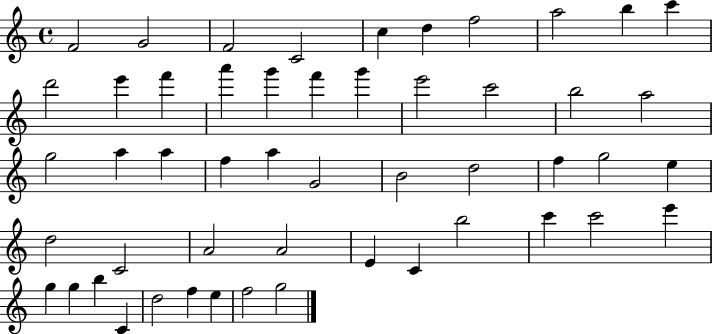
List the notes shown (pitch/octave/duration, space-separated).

F4/h G4/h F4/h C4/h C5/q D5/q F5/h A5/h B5/q C6/q D6/h E6/q F6/q A6/q G6/q F6/q G6/q E6/h C6/h B5/h A5/h G5/h A5/q A5/q F5/q A5/q G4/h B4/h D5/h F5/q G5/h E5/q D5/h C4/h A4/h A4/h E4/q C4/q B5/h C6/q C6/h E6/q G5/q G5/q B5/q C4/q D5/h F5/q E5/q F5/h G5/h